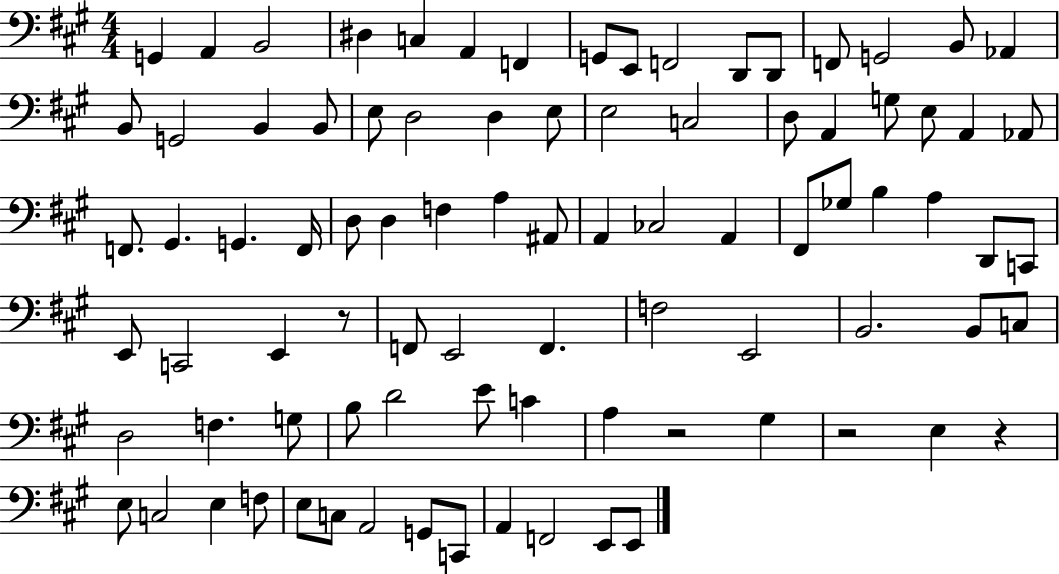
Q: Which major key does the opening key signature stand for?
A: A major